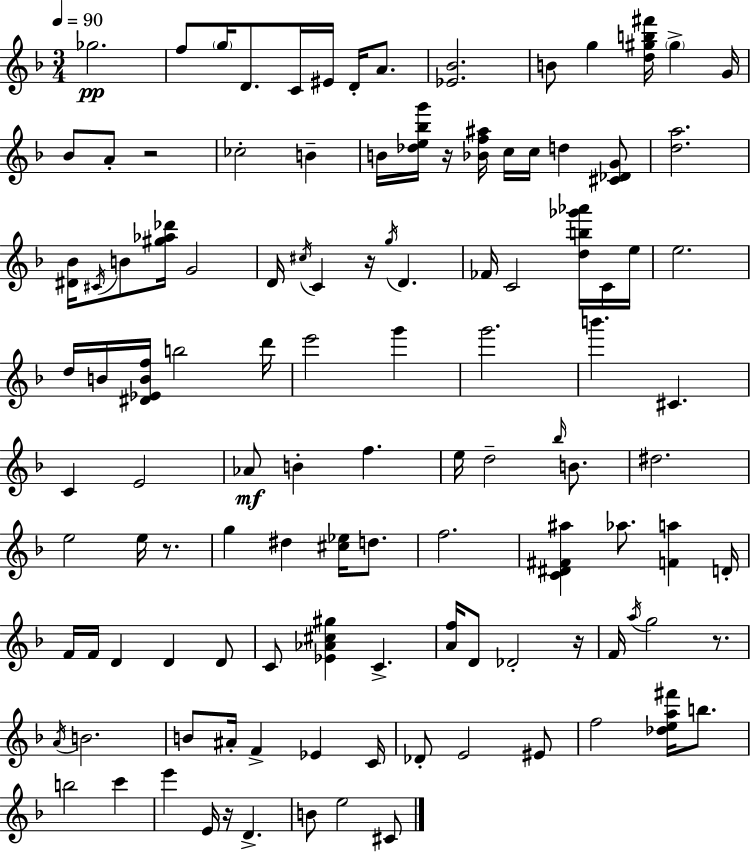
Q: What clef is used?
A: treble